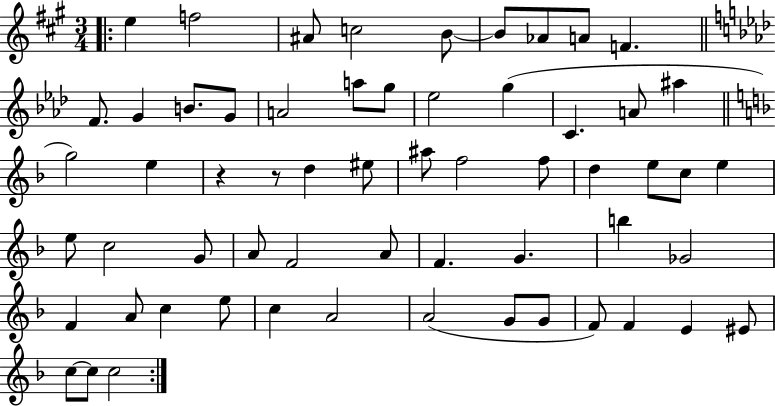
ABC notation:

X:1
T:
M:3/4
L:1/8
K:A
|: e2 =f4 | ^A =c4 B- | B _A =A =F3 ||
K:Ab
F3/2 G2 =B3/2 G | =A4 =a g | e4 (g2 | C3 =A ^a2 ||
K:F
g4) e2 | z2 z d2 ^e | ^a f4 f | d2 e c e2 |
e c4 G | A F4 A | F3 G3 | =b2 _G4 |
F2 A c2 e | c2 A4 | (A4 G G | F) F2 E2 ^E |
c- c c4 :|